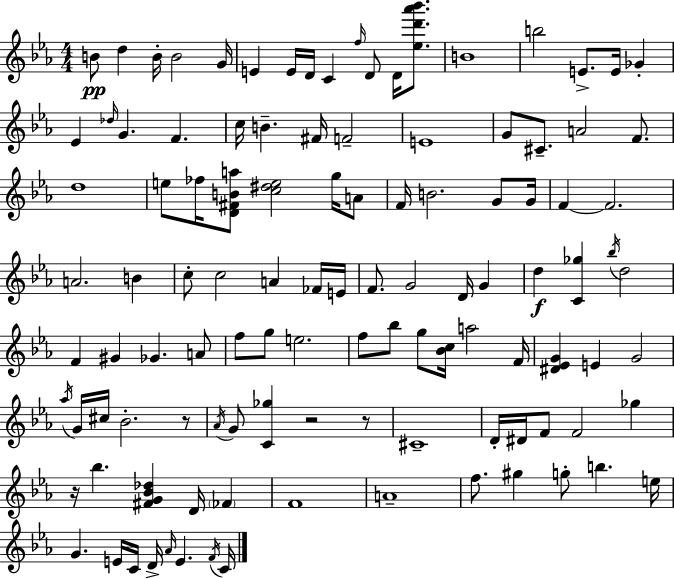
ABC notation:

X:1
T:
M:4/4
L:1/8
K:Cm
!pp!=B d2 .=B/2 =B4 G/2 | =E2 =E/2 D/2 C2 {f/2} D D/2 [_ed'a'b']3/2 | =B8 | =b4 !accent!=E3/2 =E/2 ._G2 |
E2 {_d/2} G3 F3 | c/2 !tenuto!=B3 ^F/2 !tenuto!=F4 | =E8 | G !tenuto!^C3/2 =A4 F3/2 |
d8 | =e _f/2 [D^F=B=a] [c^d=e]4 g/2 =A | F/2 =B6 G G/2 | F2- F6 |
=A6 =B2 | .c c4 =A2 _F/2 =E/2 | F3/2 G4 D/2 G2 | !f!d2 [C_g]2 {/b/2} d4 |
F2 ^G2 _G3 =A | f g =e6 | f b g [Bc]/2 =a4 F/2 | [^DEG]2 =E2 G4 |
{/a/2} G/2 ^c/2 .B6 z | {/A/2} G [C_g]2 z4 z | !tenuto!^C8 | .D/2 ^D/2 F F4 _g2 |
z/2 b3 [^FGB_d]2 =D/2 _F2 | F8 | !tenuto!=A8 | f3/2 ^g2 .=g =b3 =e/2 |
G3 =E/2 C/2 !accent!D/2 {A/2} =E3 {/F/2} C/2 |]